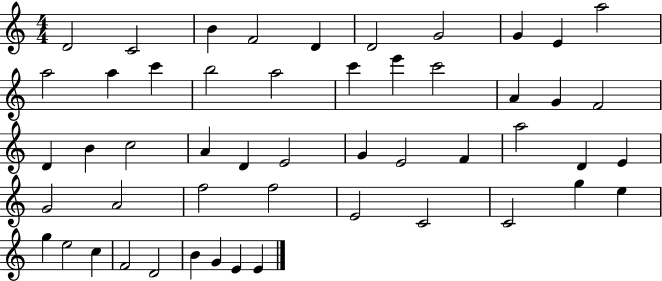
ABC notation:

X:1
T:
M:4/4
L:1/8
K:C
D4 C4 | B2 F4 D2 | D4 G4 | G2 E2 a4 |
a4 a2 c'2 | b4 a4 | c'2 e'2 c'4 | A2 G2 F4 |
D2 B2 c4 | A2 D2 E4 | G2 E4 F2 | a4 D2 E2 |
G4 A4 | f4 f4 | E4 C4 | C4 g2 e2 |
g2 e4 c2 | F4 D4 | B2 G2 E2 E2 |]